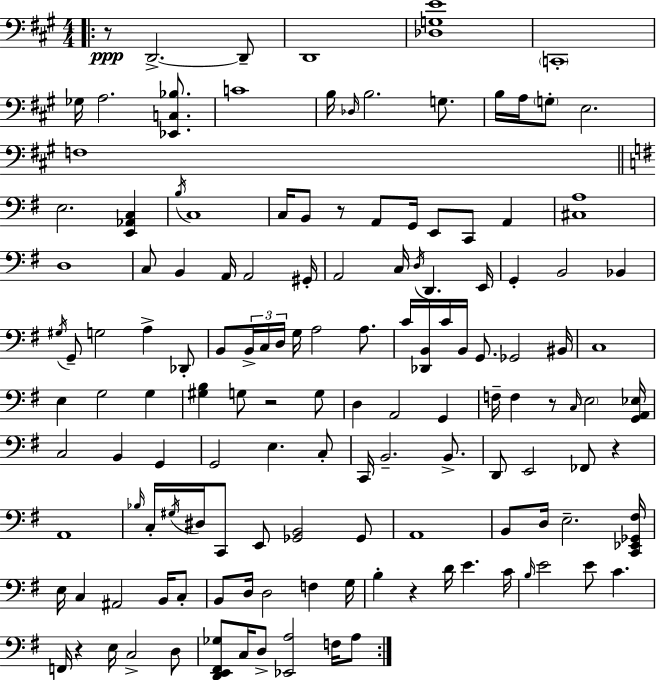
R/e D2/h. D2/e D2/w [Db3,G3,E4]/w C2/w Gb3/s A3/h. [Eb2,C3,Bb3]/e. C4/w B3/s {Db3/s} B3/h. G3/e. B3/s A3/s G3/e E3/h. F3/w E3/h. [E2,Ab2,C3]/q {B3/s} C3/w C3/s B2/e R/e A2/e G2/s E2/e C2/e A2/q [C#3,A3]/w D3/w C3/e B2/q A2/s A2/h G#2/s A2/h C3/s {D3/s} D2/q. E2/s G2/q B2/h Bb2/q {G#3/s} G2/e G3/h A3/q Db2/e B2/e 3(B2/s C3/s D3/s) G3/s A3/h A3/e. C4/s [Db2,B2]/s C4/s B2/s G2/e. Gb2/h B#2/s C3/w E3/q G3/h G3/q [G#3,B3]/q G3/e R/h G3/e D3/q A2/h G2/q F3/s F3/q R/e {C3/s} E3/h [G2,A2,Eb3]/s C3/h B2/q G2/q G2/h E3/q. C3/e C2/s B2/h. B2/e. D2/e E2/h Fb2/e R/q A2/w {Bb3/s} C3/s {G#3/s} D#3/s C2/e E2/e [Gb2,B2]/h Gb2/e A2/w B2/e D3/s E3/h. [C2,Eb2,Gb2,F#3]/s E3/s C3/q A#2/h B2/s C3/e B2/e D3/s D3/h F3/q G3/s B3/q R/q D4/s E4/q. C4/s {B3/s} E4/h E4/e C4/q. F2/s R/q E3/s C3/h D3/e [D2,E2,F#2,Gb3]/e C3/s D3/e [Eb2,A3]/h F3/s A3/e